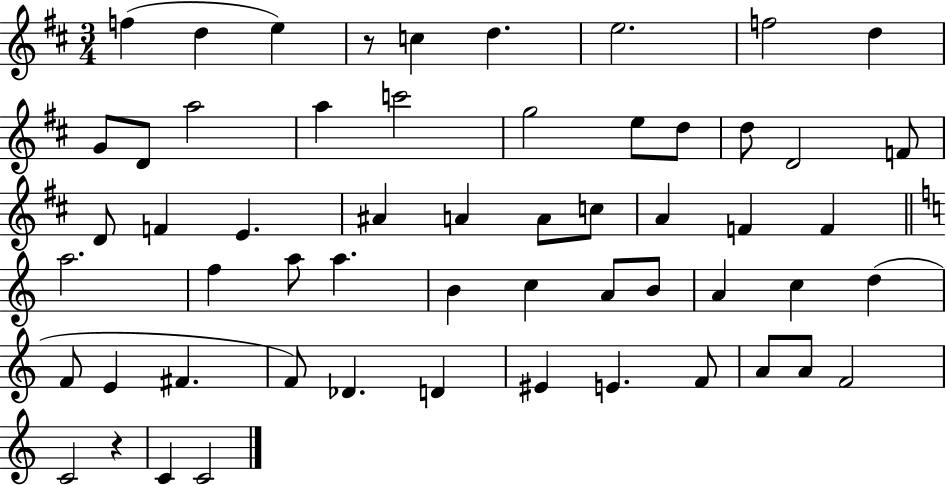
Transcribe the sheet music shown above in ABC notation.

X:1
T:
M:3/4
L:1/8
K:D
(=f2 d2 e2) | z =c2 d3 | e6 | =f4 d2 |
G D a4 | a2 =c'4 | g4 e d | d D4 =F |
D =F2 E3 | ^A2 =A2 =A =c | A2 =F2 =F2 ||
K:C
a6 | f2 a a3 | B2 c2 A B | A2 c2 (d2 |
F E2 ^F3 | F) _D3 =D2 | ^E2 =E3 F | A A F4 |
C4 z2 | C2 C4 |]